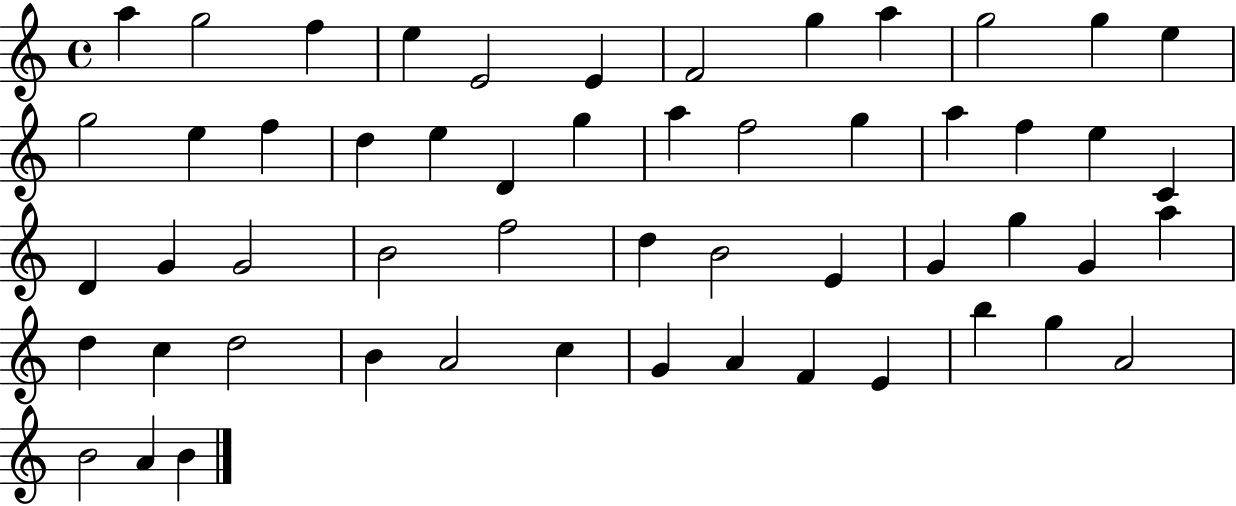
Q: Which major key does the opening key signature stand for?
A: C major